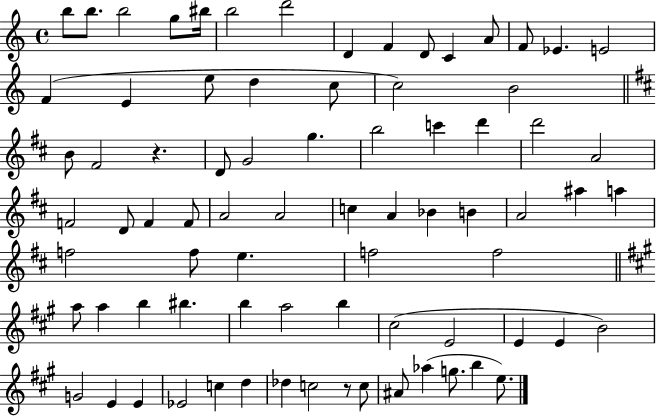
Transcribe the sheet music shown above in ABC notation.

X:1
T:
M:C
L:1/8
K:C
b b3/2 b4 g ^b/2 | b4 d'4 | D2 F2 D C2 A | F _E3 =E4 |
(F2 E2 e d2 c | c4) B4 ||
K:Bm
B F4 z3 | D G4 g3 | b4 =c'2 d'2 | d'4 A4 |
=F4 D =F2 =F | A4 A4 | =c2 A2 _B2 =B2 | A4 ^a2 =a2 |
=f4 =f e3 | =f4 =f4 ||
K:A
a a2 b2 ^b3 | b2 a4 b2 | (c4 E4 | E2 E2 B4) |
=G4 E2 E2 | _E4 =c2 d2 | _d2 =c4 z =c | ^A (_a2 =g3/2 b2 e3/2) |]